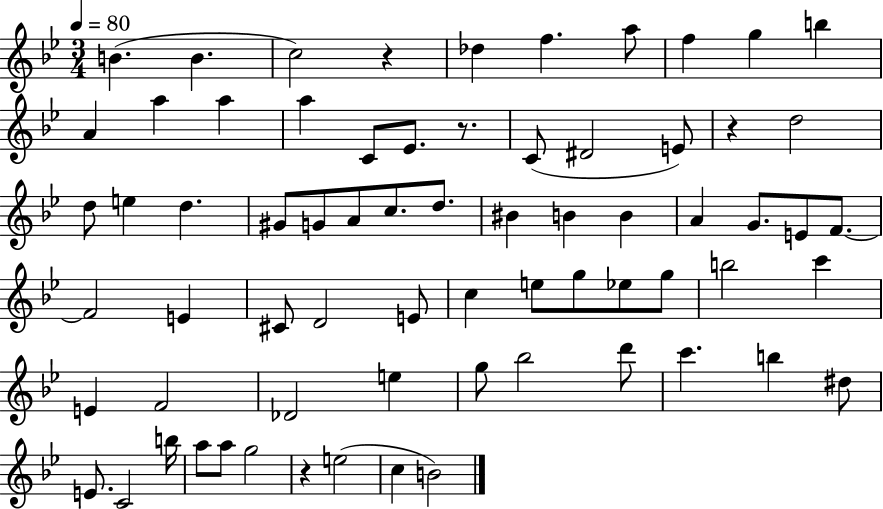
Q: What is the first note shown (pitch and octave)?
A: B4